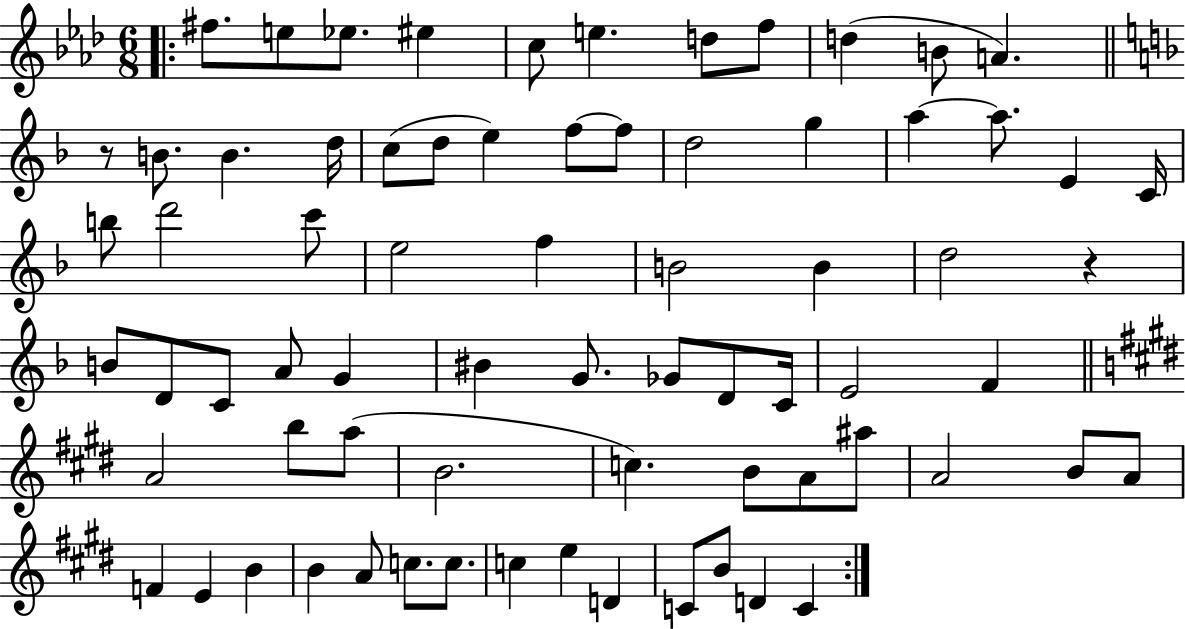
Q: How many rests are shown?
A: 2